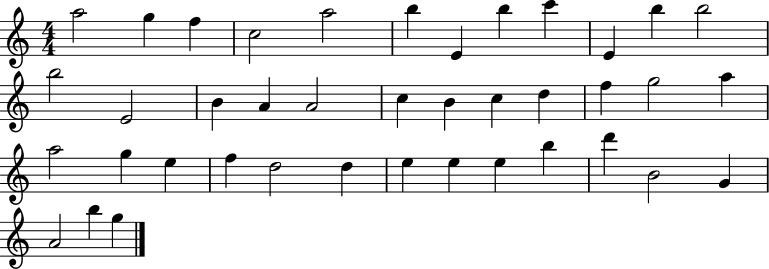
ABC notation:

X:1
T:
M:4/4
L:1/8
K:C
a4 g2 f2 | c4 a4 | b2 E2 b2 c'2 | E2 b2 b4 |
b4 E4 | B2 A2 A4 | c2 B2 c2 d2 | f2 g4 a2 |
a4 g2 e2 | f2 d4 d2 | e2 e2 e2 b2 | d'2 B4 G2 |
A4 b2 g2 |]